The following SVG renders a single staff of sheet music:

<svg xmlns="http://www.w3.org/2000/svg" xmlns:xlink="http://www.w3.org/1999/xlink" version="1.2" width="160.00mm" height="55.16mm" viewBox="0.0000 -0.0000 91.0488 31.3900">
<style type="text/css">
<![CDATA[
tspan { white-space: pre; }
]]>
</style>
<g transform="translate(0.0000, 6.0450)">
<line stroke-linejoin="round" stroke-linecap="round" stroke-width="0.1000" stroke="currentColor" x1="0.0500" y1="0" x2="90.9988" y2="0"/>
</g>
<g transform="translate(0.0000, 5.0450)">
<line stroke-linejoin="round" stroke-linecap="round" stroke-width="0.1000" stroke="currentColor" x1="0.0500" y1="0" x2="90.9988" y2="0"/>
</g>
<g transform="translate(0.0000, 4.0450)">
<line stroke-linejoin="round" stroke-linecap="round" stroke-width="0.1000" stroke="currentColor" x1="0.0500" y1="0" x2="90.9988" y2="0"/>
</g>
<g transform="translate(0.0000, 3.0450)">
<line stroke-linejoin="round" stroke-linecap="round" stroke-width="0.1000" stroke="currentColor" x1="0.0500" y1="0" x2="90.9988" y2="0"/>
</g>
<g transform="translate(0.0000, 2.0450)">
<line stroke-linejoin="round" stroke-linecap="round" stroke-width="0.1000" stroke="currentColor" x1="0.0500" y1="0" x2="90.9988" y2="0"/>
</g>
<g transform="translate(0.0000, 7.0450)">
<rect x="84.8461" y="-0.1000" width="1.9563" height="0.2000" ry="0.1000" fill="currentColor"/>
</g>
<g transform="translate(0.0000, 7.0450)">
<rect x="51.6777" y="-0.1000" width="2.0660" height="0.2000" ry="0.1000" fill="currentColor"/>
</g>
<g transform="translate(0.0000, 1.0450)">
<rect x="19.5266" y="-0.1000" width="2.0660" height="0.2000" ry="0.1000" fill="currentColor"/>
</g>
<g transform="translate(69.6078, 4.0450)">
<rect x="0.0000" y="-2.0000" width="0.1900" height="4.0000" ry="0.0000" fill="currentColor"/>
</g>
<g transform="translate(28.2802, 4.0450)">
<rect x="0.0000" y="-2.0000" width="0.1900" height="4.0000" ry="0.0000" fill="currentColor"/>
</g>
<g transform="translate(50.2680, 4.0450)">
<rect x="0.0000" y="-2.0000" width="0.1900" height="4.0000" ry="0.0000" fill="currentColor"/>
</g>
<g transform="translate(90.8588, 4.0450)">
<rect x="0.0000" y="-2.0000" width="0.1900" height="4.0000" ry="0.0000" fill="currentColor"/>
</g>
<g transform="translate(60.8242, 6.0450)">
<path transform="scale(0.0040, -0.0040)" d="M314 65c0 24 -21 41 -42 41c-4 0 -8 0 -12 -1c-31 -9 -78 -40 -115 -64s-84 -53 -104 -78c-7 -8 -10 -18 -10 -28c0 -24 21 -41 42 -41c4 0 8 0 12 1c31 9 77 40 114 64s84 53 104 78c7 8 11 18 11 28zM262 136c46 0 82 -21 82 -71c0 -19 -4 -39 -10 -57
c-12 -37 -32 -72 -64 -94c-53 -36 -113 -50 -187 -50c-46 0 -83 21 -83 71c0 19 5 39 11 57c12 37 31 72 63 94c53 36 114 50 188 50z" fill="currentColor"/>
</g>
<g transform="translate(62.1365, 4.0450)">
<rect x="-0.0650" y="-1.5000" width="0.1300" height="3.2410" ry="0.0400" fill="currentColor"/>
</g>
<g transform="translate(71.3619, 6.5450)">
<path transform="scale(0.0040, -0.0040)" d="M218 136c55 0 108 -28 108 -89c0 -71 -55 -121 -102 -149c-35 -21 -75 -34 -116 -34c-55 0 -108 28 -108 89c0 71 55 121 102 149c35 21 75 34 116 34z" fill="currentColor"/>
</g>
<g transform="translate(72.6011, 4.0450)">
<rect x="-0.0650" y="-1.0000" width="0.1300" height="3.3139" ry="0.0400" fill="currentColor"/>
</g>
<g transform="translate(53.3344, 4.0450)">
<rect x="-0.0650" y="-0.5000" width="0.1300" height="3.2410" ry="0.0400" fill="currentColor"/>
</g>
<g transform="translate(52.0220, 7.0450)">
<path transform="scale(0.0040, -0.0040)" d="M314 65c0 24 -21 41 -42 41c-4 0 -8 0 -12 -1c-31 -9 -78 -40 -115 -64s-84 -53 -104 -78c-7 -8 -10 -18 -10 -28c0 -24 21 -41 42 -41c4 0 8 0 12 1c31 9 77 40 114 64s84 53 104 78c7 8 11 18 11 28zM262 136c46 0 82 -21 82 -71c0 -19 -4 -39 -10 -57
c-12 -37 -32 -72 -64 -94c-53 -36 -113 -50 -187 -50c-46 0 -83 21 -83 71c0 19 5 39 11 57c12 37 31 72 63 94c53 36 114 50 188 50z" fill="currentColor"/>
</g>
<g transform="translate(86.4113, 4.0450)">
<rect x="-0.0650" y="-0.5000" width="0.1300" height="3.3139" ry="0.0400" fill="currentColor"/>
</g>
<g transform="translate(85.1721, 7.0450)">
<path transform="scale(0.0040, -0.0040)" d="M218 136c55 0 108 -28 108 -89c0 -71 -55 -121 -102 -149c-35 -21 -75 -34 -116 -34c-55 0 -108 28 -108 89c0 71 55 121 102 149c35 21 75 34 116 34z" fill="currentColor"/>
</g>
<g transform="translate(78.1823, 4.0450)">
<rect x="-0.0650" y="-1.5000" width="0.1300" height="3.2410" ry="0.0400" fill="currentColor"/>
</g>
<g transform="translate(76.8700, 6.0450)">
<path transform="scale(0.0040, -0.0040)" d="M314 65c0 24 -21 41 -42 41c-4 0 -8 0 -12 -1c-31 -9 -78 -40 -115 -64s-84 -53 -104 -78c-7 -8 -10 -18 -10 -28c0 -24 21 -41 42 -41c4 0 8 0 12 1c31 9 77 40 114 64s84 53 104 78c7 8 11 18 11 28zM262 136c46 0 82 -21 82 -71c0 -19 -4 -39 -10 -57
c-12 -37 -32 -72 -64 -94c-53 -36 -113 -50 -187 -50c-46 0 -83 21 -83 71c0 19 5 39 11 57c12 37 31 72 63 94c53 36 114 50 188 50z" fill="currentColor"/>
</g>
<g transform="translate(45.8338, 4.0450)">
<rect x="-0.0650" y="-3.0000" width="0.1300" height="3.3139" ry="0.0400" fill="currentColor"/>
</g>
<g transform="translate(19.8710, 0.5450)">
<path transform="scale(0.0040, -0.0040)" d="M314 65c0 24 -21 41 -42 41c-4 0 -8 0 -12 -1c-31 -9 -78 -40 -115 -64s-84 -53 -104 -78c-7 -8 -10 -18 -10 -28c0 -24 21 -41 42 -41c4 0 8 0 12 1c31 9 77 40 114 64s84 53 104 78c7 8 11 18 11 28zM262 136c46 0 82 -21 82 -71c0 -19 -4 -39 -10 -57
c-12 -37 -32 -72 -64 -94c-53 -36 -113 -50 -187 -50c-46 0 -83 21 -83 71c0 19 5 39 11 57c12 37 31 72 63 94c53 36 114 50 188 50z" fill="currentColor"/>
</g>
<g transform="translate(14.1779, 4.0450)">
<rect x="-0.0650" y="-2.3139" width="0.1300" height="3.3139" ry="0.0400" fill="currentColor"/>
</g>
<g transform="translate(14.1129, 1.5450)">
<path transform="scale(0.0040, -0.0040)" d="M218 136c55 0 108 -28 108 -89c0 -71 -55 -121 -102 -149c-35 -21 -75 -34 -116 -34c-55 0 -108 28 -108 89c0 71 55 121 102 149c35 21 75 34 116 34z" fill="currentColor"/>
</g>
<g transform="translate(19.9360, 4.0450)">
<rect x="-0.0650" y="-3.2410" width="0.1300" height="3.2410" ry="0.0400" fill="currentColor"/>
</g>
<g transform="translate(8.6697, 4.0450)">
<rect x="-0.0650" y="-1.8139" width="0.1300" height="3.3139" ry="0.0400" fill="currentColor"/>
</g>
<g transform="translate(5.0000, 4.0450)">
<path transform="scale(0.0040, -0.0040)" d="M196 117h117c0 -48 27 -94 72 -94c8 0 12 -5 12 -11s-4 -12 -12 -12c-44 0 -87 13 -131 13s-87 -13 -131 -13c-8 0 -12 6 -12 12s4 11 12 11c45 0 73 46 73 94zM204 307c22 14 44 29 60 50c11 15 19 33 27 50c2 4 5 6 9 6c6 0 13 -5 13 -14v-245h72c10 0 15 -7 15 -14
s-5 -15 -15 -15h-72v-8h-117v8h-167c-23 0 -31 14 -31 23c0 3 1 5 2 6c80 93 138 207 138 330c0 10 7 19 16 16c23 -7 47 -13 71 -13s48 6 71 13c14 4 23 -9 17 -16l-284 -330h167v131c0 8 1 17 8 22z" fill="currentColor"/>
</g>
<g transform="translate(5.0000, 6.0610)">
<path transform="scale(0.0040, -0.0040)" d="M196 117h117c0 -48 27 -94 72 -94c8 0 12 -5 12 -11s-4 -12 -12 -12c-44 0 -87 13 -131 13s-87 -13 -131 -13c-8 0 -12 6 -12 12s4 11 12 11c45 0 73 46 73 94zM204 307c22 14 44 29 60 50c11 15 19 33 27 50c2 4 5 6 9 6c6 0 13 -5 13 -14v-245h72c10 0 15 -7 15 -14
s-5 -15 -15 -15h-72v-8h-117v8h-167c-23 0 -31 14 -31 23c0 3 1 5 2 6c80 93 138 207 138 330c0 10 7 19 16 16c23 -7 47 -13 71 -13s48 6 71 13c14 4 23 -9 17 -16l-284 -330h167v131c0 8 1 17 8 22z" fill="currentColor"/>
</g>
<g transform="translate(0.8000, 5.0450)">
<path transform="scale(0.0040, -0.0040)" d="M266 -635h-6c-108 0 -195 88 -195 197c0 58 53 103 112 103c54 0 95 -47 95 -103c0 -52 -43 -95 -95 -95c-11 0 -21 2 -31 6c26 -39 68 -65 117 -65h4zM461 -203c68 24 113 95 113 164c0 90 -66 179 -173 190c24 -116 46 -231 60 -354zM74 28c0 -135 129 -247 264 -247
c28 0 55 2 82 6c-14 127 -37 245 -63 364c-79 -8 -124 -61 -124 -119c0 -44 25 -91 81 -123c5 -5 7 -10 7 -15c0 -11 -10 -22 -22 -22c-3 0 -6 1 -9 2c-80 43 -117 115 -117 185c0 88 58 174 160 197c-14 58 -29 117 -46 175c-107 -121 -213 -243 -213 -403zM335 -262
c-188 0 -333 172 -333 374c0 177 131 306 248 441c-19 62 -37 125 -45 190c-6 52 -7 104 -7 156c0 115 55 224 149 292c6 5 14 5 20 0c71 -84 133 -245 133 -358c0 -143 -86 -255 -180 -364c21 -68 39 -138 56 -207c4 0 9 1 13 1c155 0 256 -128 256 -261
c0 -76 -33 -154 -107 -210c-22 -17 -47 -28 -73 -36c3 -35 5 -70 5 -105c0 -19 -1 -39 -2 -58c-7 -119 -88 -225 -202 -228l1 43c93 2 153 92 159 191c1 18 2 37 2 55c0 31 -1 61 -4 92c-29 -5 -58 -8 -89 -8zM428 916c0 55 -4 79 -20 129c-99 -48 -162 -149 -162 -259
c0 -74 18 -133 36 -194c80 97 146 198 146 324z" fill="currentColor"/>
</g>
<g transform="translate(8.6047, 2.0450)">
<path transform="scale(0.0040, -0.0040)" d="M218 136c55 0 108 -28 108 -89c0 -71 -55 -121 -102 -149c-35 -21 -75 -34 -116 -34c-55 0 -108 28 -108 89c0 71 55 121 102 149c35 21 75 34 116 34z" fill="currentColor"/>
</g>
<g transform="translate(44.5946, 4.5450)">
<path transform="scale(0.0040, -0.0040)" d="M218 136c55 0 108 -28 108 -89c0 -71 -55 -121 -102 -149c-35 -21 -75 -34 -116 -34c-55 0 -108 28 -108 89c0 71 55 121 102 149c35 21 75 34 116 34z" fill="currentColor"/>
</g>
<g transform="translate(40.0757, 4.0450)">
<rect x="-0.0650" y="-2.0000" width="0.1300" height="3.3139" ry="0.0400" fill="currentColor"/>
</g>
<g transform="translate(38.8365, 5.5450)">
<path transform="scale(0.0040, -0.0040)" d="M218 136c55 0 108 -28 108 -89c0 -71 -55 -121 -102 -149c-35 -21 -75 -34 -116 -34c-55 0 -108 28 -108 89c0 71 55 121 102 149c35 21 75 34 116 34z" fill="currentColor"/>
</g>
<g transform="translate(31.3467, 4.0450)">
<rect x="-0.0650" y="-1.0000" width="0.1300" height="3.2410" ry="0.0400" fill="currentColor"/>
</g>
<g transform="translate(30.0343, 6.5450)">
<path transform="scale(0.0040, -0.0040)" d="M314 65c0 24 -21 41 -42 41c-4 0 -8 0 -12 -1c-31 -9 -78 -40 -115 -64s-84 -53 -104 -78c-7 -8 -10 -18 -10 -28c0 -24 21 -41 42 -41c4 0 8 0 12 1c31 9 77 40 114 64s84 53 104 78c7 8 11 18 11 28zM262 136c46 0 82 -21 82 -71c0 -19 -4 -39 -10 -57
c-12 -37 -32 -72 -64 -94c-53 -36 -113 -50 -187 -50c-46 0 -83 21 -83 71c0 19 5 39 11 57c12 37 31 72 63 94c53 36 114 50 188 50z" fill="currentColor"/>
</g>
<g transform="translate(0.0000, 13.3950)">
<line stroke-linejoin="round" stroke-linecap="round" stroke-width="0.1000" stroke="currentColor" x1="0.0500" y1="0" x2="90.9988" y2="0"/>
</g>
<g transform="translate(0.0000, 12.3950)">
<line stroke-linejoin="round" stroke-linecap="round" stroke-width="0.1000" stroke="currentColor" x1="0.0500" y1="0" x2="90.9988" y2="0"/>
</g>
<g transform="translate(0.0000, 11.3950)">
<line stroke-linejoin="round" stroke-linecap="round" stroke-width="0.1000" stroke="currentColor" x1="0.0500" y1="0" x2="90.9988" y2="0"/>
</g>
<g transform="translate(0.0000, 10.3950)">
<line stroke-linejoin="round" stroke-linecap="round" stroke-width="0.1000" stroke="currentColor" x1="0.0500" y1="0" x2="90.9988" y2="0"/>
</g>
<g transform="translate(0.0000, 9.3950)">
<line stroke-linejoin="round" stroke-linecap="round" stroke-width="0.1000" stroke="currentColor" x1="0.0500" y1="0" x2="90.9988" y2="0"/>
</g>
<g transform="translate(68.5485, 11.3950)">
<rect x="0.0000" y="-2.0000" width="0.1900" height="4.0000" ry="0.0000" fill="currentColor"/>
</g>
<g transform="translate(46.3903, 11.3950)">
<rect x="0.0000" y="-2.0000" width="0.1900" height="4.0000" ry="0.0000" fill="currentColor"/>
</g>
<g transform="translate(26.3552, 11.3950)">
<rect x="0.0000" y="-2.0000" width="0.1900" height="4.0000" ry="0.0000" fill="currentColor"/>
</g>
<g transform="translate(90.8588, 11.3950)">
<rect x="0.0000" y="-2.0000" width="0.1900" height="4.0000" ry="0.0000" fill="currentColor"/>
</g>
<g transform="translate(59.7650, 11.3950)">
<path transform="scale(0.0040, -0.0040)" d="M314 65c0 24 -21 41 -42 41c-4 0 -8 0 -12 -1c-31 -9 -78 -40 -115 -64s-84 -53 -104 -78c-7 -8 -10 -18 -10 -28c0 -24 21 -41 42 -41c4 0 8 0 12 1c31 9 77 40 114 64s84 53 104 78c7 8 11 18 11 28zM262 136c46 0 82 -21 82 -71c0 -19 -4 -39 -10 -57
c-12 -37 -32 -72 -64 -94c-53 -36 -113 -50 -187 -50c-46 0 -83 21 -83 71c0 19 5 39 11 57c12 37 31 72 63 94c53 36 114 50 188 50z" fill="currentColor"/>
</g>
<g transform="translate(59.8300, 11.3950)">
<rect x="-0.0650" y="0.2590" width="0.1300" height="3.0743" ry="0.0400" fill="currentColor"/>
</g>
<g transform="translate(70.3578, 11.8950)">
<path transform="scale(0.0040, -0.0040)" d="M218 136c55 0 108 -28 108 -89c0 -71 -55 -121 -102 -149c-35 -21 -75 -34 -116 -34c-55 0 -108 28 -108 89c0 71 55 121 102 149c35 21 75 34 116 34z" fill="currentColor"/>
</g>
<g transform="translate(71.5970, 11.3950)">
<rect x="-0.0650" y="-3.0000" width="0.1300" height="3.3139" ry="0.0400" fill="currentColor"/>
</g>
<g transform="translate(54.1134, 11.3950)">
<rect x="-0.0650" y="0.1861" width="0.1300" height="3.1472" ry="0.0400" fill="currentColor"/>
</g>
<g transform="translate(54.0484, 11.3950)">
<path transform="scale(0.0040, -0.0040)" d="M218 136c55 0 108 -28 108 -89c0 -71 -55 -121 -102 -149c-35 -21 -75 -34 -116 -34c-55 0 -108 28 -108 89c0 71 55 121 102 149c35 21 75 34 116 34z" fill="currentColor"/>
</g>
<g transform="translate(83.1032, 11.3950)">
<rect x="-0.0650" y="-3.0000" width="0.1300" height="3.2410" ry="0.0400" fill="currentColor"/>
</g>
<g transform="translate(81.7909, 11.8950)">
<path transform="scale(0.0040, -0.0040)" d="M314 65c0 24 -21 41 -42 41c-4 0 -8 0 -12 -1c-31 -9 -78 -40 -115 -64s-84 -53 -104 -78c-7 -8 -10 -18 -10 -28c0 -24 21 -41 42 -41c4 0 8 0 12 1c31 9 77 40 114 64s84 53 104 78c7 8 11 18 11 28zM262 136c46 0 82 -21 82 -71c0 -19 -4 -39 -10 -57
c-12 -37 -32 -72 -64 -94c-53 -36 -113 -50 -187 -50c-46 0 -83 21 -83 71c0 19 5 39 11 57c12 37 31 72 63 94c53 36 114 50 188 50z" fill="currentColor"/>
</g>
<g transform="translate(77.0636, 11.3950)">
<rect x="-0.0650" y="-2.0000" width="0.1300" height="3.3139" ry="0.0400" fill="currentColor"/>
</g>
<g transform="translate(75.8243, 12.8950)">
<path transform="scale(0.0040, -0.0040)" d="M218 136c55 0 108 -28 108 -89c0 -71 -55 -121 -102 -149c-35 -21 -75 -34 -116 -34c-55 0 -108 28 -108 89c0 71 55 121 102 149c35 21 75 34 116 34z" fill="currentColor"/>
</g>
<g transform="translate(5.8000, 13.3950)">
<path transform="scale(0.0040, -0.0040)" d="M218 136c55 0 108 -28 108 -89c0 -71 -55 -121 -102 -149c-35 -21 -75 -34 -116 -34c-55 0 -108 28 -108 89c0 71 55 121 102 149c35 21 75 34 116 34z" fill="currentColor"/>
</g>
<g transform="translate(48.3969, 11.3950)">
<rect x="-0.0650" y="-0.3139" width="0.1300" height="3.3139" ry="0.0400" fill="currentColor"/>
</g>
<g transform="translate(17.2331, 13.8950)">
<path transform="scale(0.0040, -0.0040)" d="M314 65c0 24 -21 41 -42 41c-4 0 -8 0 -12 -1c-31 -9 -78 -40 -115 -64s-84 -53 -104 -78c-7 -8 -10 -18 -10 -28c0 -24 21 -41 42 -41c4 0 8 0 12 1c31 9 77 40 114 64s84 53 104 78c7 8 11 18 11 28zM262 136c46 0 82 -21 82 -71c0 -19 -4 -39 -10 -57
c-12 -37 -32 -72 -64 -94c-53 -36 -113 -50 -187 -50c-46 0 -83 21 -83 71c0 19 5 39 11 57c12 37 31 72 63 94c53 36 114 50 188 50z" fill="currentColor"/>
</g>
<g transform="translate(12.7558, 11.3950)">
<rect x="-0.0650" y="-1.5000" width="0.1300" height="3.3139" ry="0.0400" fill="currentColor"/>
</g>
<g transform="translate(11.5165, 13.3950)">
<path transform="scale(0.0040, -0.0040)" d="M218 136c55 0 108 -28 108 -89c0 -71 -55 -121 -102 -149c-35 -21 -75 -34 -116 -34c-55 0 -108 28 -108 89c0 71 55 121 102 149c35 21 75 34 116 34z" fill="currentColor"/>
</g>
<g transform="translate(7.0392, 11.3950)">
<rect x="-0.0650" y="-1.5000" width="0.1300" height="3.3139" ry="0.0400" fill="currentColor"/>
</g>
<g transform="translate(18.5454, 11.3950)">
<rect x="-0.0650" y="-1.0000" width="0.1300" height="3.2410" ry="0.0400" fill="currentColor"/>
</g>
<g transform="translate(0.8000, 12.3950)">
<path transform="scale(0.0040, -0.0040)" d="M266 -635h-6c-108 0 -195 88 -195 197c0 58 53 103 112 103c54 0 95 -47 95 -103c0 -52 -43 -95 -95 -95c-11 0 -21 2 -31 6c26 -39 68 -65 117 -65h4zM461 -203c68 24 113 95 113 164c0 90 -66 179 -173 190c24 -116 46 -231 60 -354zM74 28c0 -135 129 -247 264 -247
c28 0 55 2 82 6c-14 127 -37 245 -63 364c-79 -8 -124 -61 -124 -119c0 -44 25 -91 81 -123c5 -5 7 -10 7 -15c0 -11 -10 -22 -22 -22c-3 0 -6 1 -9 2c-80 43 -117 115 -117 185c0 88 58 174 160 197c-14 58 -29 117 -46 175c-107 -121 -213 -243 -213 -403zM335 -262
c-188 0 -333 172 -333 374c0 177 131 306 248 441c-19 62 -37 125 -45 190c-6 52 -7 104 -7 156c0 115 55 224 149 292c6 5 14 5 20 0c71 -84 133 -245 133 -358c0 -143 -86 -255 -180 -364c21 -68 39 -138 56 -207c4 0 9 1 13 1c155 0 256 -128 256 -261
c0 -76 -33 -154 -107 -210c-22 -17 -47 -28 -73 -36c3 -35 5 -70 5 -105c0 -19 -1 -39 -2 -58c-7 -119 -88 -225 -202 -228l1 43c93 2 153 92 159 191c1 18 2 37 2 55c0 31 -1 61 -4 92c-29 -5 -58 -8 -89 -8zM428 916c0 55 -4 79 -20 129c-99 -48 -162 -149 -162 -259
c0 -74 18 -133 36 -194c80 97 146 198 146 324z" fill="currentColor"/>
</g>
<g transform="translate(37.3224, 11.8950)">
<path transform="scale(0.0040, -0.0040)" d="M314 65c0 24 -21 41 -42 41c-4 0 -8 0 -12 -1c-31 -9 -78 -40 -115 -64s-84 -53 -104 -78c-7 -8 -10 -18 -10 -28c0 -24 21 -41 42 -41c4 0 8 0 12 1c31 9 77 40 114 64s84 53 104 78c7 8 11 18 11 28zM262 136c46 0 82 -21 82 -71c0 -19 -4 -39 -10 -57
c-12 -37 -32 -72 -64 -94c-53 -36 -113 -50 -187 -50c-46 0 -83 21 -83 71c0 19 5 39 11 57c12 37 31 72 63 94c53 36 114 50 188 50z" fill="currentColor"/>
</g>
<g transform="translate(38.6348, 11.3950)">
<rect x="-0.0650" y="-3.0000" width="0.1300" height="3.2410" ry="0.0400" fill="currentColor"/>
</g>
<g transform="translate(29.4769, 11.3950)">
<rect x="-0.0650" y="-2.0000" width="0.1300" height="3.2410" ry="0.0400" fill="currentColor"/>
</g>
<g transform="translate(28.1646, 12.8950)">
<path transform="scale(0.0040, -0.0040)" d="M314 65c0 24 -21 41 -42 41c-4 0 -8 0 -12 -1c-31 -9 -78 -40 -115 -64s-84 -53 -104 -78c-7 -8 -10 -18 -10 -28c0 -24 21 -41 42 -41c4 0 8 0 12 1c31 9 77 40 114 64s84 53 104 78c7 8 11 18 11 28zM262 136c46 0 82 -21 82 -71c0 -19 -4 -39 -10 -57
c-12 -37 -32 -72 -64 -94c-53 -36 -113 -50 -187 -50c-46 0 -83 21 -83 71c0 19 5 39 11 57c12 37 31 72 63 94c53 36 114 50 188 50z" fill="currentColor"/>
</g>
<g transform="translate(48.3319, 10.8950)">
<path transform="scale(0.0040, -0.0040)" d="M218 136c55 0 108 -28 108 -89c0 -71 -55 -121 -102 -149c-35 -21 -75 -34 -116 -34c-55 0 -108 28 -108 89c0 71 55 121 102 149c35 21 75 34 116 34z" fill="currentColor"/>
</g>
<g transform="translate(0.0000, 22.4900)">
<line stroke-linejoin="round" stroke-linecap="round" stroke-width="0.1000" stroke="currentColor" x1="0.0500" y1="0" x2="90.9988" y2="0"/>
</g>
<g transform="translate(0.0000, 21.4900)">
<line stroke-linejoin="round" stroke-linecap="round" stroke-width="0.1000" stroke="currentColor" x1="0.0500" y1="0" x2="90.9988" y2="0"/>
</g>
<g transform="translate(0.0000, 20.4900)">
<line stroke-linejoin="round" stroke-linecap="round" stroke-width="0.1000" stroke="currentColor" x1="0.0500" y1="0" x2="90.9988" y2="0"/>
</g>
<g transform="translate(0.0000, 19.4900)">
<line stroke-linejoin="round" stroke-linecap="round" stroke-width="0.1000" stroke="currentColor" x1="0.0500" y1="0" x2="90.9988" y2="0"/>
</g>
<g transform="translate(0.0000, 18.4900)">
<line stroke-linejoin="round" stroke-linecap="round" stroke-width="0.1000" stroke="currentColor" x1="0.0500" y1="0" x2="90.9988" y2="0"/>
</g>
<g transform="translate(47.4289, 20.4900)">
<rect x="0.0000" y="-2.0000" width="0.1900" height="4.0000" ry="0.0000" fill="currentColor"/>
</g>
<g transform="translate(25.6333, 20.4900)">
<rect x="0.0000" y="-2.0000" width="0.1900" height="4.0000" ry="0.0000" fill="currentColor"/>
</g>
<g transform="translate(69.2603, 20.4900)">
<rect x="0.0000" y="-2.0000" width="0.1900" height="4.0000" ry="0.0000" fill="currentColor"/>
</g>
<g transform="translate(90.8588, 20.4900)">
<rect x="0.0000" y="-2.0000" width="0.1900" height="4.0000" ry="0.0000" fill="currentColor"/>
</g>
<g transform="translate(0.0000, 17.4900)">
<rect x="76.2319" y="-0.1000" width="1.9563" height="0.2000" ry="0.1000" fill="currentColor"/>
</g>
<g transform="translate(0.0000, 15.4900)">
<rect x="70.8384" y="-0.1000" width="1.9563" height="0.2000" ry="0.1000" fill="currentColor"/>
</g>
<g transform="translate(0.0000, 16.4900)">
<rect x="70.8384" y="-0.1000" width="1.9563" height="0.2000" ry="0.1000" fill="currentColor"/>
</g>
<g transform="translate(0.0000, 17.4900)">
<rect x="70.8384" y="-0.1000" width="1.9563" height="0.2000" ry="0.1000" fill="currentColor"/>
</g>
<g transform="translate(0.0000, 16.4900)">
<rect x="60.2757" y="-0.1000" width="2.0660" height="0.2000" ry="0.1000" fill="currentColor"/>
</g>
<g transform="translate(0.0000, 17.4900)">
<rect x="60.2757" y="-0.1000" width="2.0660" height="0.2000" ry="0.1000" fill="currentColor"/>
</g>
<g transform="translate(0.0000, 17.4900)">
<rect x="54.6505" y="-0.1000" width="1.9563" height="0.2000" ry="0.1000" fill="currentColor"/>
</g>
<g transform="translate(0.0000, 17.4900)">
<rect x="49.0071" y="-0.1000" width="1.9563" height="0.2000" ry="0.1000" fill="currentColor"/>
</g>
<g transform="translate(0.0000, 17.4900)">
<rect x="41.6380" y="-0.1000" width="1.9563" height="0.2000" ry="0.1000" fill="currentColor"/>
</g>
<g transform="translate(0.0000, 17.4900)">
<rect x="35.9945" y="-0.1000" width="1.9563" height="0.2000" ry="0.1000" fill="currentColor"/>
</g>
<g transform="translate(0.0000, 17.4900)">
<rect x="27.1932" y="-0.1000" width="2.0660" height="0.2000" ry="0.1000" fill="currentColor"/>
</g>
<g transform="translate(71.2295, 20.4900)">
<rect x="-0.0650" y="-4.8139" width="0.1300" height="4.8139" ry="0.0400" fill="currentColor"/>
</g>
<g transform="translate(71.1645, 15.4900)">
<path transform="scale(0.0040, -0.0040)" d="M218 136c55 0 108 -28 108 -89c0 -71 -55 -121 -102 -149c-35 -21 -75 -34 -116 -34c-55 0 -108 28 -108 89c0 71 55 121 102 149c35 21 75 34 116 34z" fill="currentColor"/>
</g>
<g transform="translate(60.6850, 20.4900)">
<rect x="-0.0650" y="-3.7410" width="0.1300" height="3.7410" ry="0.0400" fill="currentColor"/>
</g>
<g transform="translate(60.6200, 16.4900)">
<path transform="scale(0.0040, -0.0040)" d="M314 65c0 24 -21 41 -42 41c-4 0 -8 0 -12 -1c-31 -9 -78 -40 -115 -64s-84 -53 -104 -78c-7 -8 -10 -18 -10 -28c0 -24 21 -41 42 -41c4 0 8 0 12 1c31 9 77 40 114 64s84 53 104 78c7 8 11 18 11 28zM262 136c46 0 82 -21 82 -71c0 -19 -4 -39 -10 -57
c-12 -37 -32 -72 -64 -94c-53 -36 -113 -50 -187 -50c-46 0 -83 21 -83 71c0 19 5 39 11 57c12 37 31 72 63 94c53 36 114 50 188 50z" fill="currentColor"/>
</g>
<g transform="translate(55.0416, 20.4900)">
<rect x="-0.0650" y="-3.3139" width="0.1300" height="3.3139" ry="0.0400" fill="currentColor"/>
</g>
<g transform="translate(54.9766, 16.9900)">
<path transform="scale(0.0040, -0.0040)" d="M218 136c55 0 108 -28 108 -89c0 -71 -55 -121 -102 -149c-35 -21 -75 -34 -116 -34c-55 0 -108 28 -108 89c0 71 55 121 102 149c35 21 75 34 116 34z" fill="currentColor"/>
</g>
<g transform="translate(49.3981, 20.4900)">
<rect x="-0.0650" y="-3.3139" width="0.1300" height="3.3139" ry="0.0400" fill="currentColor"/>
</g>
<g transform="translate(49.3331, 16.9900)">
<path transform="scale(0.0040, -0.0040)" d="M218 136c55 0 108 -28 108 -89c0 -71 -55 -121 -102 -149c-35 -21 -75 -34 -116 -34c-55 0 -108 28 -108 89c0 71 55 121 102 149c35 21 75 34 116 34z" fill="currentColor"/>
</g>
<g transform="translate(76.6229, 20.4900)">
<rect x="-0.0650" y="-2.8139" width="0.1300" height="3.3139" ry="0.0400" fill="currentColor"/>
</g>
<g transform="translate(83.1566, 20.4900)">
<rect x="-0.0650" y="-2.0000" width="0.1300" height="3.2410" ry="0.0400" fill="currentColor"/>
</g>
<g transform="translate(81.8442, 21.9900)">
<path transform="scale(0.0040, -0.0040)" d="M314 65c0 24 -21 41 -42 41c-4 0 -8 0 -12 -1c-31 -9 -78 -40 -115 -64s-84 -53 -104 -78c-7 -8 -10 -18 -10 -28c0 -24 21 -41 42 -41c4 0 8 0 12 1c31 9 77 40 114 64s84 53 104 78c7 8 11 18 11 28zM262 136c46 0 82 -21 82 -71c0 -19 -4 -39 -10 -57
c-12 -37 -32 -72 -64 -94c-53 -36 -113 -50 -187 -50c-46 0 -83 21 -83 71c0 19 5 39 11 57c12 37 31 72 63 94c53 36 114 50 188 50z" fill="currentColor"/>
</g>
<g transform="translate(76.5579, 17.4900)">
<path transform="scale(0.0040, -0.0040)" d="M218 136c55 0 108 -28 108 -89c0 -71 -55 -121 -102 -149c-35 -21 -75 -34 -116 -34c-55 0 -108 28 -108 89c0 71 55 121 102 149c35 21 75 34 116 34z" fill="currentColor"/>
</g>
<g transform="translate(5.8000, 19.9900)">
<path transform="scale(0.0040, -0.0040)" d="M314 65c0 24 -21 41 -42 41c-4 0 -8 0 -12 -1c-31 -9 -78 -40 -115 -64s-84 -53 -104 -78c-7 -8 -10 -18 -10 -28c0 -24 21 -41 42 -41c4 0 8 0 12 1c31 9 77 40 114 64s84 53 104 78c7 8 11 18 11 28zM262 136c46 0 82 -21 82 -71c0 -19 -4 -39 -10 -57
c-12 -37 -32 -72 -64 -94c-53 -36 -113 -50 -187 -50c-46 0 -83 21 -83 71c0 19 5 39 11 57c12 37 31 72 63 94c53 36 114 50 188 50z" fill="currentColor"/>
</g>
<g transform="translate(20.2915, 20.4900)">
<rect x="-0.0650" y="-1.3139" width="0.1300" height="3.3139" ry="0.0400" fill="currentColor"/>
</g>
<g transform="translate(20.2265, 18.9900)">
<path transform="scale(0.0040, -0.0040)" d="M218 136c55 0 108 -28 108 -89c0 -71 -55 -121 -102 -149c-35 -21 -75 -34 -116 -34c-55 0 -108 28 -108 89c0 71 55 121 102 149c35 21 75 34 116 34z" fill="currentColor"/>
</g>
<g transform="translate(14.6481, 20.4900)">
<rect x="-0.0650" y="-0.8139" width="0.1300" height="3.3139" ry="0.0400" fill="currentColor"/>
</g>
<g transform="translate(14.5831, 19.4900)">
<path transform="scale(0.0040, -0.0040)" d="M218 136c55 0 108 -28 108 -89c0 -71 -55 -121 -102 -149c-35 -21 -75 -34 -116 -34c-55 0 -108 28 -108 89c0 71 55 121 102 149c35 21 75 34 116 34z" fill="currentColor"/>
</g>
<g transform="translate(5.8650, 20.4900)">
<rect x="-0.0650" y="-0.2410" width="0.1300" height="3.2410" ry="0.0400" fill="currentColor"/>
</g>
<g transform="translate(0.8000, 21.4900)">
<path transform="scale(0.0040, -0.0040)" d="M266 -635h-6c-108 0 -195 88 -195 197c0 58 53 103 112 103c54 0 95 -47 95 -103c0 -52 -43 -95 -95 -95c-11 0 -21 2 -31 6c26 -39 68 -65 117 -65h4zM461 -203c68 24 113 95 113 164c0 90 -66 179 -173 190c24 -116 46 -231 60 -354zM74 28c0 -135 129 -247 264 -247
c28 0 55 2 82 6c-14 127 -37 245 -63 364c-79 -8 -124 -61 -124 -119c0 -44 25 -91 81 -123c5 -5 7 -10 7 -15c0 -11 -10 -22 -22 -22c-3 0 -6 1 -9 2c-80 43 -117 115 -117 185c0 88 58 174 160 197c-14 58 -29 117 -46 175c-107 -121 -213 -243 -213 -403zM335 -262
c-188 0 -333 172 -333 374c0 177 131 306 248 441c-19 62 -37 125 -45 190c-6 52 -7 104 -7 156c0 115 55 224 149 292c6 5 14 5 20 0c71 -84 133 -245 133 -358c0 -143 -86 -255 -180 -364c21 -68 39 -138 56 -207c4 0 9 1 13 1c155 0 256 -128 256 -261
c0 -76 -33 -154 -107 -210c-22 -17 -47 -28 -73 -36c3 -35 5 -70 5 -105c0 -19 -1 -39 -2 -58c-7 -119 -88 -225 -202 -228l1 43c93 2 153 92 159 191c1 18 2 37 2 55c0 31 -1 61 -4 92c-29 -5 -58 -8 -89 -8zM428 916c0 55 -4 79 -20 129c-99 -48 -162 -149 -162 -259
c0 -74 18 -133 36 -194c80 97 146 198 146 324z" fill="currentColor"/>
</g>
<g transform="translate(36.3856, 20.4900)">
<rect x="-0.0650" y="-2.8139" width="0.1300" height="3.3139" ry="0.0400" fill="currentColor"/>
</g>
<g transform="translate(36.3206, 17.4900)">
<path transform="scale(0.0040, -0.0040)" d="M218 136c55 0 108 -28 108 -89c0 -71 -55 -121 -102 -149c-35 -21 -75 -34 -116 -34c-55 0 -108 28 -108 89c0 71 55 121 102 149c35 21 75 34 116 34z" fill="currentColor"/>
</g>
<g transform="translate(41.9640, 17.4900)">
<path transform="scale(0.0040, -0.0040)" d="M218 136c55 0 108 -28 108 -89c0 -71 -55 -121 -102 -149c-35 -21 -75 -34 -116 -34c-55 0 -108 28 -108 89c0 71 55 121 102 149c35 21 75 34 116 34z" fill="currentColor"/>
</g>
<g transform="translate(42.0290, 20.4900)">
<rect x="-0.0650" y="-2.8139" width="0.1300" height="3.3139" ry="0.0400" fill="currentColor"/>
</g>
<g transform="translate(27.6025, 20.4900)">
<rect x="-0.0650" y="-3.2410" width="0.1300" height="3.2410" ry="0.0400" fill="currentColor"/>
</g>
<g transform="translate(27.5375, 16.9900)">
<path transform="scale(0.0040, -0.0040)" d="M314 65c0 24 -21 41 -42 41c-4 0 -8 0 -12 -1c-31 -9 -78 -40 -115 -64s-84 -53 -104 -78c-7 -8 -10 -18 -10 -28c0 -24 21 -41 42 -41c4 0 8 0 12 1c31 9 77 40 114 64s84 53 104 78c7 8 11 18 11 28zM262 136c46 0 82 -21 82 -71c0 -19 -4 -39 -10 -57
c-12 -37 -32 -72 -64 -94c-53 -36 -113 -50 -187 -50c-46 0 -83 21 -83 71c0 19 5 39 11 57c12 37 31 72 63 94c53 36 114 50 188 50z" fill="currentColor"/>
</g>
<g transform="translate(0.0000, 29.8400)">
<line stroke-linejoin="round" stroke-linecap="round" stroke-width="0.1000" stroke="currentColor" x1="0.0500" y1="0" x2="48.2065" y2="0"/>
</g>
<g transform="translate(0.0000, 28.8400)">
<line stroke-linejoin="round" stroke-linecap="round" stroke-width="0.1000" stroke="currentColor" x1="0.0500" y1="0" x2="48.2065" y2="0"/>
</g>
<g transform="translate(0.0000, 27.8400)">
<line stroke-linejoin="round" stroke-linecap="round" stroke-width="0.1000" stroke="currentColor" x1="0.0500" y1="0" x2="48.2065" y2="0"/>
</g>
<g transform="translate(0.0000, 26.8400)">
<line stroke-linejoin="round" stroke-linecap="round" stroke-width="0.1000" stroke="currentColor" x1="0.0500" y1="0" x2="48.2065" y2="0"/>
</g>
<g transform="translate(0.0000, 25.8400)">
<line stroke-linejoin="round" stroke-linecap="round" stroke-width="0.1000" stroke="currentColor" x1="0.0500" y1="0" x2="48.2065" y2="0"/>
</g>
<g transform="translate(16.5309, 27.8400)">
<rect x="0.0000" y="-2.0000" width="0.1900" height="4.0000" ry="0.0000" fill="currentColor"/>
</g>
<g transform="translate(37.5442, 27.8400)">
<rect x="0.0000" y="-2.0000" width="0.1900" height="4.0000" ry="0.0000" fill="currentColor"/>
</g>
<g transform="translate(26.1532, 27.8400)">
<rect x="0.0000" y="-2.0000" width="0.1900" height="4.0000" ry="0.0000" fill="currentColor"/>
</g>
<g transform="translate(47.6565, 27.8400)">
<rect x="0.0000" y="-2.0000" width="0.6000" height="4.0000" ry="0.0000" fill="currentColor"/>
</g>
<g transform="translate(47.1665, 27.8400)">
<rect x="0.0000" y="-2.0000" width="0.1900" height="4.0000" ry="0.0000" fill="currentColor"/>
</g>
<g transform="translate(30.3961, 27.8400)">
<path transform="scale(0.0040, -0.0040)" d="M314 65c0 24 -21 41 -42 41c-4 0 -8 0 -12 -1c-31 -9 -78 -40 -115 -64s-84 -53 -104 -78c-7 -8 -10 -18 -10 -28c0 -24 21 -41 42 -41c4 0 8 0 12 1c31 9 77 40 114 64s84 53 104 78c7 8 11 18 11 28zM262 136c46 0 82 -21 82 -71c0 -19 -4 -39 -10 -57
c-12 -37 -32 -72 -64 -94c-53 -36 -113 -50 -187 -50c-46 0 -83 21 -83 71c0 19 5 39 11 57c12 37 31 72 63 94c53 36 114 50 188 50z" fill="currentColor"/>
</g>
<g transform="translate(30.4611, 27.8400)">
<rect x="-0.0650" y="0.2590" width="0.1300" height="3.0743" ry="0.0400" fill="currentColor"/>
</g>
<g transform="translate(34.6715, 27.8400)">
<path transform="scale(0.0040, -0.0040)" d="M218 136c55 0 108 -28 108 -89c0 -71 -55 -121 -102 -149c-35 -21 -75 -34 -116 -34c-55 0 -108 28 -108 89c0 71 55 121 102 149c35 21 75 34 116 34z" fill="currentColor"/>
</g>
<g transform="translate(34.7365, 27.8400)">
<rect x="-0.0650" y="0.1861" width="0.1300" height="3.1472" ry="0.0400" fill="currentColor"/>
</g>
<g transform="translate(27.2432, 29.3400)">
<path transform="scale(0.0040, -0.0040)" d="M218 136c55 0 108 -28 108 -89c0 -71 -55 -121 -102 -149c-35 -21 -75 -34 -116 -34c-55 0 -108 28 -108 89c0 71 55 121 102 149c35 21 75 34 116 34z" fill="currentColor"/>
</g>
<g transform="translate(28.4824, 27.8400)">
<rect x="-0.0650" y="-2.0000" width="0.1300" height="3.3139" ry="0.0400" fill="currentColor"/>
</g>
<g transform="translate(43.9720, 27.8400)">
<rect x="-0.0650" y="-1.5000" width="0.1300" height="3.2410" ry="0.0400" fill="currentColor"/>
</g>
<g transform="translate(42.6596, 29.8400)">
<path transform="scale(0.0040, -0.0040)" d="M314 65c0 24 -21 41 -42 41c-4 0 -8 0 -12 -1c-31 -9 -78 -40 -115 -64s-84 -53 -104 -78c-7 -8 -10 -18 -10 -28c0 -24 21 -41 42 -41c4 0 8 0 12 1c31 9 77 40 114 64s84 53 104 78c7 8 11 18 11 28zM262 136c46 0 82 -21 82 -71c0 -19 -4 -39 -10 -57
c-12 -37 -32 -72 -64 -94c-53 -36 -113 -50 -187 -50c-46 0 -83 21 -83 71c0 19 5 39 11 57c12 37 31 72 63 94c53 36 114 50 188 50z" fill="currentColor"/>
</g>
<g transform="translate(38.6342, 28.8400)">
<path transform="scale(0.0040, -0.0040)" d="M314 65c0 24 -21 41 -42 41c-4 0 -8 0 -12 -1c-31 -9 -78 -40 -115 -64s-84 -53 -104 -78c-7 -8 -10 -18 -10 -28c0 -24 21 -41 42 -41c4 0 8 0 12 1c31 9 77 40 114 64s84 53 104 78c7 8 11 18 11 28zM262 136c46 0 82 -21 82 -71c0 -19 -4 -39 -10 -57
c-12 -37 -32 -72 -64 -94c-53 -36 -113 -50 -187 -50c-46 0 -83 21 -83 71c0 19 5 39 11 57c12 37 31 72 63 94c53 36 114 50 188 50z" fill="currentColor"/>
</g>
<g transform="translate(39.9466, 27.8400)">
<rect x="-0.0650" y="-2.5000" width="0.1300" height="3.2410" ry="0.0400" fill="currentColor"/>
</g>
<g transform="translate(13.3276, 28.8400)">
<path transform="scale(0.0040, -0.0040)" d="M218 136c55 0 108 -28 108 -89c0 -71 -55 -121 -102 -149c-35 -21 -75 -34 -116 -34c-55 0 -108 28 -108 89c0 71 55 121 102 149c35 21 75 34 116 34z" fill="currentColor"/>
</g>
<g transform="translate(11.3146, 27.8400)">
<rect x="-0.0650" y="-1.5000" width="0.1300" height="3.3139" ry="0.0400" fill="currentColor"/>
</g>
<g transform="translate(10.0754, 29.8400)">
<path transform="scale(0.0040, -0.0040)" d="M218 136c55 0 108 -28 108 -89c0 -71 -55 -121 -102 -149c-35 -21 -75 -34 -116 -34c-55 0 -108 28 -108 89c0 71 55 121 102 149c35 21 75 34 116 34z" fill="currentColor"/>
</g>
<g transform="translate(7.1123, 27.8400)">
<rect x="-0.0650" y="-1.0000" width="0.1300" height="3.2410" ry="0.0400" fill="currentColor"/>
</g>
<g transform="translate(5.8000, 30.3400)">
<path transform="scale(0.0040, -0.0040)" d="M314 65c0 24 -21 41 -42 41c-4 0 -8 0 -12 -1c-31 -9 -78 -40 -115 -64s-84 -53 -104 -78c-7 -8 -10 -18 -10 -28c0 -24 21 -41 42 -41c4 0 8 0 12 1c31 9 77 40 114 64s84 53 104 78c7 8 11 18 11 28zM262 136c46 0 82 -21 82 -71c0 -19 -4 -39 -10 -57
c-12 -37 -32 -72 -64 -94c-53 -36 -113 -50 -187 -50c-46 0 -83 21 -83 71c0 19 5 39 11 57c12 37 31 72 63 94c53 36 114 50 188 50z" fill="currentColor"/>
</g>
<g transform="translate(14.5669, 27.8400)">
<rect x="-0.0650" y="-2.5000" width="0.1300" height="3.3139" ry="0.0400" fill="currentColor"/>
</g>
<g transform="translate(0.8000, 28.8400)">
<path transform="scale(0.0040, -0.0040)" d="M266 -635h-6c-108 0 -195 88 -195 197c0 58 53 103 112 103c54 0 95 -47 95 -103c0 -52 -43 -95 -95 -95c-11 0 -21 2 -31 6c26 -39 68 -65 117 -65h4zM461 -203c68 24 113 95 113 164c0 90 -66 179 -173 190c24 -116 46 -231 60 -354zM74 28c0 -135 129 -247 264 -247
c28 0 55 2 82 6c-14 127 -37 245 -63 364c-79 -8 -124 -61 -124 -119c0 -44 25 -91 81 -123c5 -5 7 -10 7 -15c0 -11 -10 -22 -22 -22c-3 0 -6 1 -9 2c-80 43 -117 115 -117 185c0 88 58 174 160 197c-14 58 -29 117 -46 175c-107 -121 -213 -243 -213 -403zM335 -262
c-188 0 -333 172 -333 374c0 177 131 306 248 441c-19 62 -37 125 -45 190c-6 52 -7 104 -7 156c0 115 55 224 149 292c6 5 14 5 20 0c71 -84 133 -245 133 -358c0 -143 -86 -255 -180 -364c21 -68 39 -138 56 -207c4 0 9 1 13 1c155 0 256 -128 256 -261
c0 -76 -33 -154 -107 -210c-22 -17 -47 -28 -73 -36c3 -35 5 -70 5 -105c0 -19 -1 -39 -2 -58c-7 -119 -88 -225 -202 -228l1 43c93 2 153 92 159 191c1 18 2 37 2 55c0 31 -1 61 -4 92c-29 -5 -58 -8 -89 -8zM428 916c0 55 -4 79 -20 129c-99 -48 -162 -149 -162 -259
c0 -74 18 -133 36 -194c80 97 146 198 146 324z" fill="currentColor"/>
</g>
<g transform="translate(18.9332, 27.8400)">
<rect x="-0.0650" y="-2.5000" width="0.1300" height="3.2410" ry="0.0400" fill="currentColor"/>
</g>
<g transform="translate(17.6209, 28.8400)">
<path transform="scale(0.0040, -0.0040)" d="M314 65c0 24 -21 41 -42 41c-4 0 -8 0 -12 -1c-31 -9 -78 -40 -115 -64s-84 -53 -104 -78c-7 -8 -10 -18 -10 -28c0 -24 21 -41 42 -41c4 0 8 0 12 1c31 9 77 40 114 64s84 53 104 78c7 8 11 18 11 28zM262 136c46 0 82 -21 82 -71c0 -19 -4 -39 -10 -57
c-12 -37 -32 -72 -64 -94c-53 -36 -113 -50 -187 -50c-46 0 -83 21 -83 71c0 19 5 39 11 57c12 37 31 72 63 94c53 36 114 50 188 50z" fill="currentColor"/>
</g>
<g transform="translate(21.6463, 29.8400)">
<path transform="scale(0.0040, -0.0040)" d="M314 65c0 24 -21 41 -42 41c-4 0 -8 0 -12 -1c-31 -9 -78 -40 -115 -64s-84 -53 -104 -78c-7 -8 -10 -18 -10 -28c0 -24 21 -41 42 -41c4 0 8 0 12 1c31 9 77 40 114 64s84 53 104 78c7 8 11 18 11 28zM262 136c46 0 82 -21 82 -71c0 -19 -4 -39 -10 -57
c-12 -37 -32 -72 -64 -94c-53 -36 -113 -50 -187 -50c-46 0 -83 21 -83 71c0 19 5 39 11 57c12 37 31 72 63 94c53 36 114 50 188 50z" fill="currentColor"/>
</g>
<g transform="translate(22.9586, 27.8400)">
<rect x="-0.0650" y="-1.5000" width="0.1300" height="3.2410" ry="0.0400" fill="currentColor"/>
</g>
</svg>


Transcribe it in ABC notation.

X:1
T:
M:4/4
L:1/8
K:C
f2 g2 b4 | D4 F2 A2 | C4 E4 | D2 E4 C2 |
E2 E2 D4 | F4 A4 | c2 B2 B4 | A2 F2 A4 |
c4 d2 e2 | b4 a2 a2 | b2 b2 c'4 | e'2 a2 F4 |
D4 E2 G2 | G4 E4 | F2 B4 B2 | G4 E4 |]